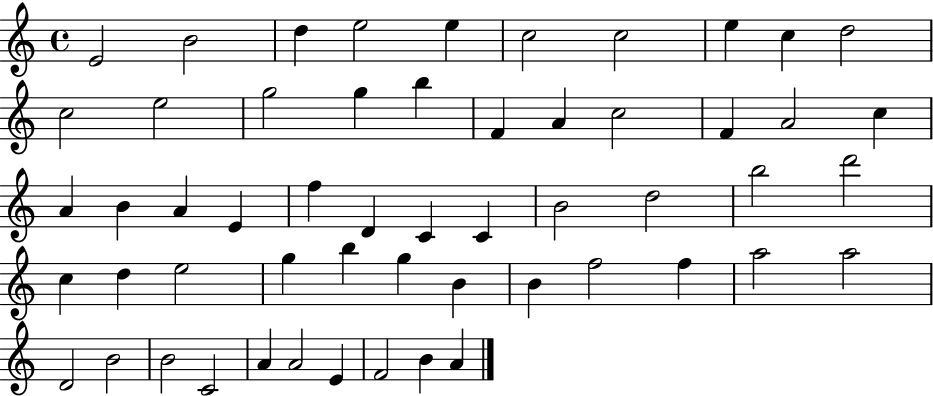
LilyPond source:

{
  \clef treble
  \time 4/4
  \defaultTimeSignature
  \key c \major
  e'2 b'2 | d''4 e''2 e''4 | c''2 c''2 | e''4 c''4 d''2 | \break c''2 e''2 | g''2 g''4 b''4 | f'4 a'4 c''2 | f'4 a'2 c''4 | \break a'4 b'4 a'4 e'4 | f''4 d'4 c'4 c'4 | b'2 d''2 | b''2 d'''2 | \break c''4 d''4 e''2 | g''4 b''4 g''4 b'4 | b'4 f''2 f''4 | a''2 a''2 | \break d'2 b'2 | b'2 c'2 | a'4 a'2 e'4 | f'2 b'4 a'4 | \break \bar "|."
}